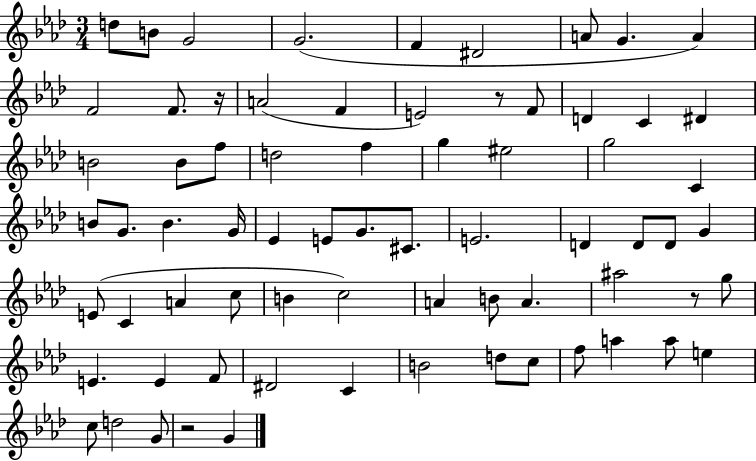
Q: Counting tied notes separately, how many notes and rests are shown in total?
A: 71